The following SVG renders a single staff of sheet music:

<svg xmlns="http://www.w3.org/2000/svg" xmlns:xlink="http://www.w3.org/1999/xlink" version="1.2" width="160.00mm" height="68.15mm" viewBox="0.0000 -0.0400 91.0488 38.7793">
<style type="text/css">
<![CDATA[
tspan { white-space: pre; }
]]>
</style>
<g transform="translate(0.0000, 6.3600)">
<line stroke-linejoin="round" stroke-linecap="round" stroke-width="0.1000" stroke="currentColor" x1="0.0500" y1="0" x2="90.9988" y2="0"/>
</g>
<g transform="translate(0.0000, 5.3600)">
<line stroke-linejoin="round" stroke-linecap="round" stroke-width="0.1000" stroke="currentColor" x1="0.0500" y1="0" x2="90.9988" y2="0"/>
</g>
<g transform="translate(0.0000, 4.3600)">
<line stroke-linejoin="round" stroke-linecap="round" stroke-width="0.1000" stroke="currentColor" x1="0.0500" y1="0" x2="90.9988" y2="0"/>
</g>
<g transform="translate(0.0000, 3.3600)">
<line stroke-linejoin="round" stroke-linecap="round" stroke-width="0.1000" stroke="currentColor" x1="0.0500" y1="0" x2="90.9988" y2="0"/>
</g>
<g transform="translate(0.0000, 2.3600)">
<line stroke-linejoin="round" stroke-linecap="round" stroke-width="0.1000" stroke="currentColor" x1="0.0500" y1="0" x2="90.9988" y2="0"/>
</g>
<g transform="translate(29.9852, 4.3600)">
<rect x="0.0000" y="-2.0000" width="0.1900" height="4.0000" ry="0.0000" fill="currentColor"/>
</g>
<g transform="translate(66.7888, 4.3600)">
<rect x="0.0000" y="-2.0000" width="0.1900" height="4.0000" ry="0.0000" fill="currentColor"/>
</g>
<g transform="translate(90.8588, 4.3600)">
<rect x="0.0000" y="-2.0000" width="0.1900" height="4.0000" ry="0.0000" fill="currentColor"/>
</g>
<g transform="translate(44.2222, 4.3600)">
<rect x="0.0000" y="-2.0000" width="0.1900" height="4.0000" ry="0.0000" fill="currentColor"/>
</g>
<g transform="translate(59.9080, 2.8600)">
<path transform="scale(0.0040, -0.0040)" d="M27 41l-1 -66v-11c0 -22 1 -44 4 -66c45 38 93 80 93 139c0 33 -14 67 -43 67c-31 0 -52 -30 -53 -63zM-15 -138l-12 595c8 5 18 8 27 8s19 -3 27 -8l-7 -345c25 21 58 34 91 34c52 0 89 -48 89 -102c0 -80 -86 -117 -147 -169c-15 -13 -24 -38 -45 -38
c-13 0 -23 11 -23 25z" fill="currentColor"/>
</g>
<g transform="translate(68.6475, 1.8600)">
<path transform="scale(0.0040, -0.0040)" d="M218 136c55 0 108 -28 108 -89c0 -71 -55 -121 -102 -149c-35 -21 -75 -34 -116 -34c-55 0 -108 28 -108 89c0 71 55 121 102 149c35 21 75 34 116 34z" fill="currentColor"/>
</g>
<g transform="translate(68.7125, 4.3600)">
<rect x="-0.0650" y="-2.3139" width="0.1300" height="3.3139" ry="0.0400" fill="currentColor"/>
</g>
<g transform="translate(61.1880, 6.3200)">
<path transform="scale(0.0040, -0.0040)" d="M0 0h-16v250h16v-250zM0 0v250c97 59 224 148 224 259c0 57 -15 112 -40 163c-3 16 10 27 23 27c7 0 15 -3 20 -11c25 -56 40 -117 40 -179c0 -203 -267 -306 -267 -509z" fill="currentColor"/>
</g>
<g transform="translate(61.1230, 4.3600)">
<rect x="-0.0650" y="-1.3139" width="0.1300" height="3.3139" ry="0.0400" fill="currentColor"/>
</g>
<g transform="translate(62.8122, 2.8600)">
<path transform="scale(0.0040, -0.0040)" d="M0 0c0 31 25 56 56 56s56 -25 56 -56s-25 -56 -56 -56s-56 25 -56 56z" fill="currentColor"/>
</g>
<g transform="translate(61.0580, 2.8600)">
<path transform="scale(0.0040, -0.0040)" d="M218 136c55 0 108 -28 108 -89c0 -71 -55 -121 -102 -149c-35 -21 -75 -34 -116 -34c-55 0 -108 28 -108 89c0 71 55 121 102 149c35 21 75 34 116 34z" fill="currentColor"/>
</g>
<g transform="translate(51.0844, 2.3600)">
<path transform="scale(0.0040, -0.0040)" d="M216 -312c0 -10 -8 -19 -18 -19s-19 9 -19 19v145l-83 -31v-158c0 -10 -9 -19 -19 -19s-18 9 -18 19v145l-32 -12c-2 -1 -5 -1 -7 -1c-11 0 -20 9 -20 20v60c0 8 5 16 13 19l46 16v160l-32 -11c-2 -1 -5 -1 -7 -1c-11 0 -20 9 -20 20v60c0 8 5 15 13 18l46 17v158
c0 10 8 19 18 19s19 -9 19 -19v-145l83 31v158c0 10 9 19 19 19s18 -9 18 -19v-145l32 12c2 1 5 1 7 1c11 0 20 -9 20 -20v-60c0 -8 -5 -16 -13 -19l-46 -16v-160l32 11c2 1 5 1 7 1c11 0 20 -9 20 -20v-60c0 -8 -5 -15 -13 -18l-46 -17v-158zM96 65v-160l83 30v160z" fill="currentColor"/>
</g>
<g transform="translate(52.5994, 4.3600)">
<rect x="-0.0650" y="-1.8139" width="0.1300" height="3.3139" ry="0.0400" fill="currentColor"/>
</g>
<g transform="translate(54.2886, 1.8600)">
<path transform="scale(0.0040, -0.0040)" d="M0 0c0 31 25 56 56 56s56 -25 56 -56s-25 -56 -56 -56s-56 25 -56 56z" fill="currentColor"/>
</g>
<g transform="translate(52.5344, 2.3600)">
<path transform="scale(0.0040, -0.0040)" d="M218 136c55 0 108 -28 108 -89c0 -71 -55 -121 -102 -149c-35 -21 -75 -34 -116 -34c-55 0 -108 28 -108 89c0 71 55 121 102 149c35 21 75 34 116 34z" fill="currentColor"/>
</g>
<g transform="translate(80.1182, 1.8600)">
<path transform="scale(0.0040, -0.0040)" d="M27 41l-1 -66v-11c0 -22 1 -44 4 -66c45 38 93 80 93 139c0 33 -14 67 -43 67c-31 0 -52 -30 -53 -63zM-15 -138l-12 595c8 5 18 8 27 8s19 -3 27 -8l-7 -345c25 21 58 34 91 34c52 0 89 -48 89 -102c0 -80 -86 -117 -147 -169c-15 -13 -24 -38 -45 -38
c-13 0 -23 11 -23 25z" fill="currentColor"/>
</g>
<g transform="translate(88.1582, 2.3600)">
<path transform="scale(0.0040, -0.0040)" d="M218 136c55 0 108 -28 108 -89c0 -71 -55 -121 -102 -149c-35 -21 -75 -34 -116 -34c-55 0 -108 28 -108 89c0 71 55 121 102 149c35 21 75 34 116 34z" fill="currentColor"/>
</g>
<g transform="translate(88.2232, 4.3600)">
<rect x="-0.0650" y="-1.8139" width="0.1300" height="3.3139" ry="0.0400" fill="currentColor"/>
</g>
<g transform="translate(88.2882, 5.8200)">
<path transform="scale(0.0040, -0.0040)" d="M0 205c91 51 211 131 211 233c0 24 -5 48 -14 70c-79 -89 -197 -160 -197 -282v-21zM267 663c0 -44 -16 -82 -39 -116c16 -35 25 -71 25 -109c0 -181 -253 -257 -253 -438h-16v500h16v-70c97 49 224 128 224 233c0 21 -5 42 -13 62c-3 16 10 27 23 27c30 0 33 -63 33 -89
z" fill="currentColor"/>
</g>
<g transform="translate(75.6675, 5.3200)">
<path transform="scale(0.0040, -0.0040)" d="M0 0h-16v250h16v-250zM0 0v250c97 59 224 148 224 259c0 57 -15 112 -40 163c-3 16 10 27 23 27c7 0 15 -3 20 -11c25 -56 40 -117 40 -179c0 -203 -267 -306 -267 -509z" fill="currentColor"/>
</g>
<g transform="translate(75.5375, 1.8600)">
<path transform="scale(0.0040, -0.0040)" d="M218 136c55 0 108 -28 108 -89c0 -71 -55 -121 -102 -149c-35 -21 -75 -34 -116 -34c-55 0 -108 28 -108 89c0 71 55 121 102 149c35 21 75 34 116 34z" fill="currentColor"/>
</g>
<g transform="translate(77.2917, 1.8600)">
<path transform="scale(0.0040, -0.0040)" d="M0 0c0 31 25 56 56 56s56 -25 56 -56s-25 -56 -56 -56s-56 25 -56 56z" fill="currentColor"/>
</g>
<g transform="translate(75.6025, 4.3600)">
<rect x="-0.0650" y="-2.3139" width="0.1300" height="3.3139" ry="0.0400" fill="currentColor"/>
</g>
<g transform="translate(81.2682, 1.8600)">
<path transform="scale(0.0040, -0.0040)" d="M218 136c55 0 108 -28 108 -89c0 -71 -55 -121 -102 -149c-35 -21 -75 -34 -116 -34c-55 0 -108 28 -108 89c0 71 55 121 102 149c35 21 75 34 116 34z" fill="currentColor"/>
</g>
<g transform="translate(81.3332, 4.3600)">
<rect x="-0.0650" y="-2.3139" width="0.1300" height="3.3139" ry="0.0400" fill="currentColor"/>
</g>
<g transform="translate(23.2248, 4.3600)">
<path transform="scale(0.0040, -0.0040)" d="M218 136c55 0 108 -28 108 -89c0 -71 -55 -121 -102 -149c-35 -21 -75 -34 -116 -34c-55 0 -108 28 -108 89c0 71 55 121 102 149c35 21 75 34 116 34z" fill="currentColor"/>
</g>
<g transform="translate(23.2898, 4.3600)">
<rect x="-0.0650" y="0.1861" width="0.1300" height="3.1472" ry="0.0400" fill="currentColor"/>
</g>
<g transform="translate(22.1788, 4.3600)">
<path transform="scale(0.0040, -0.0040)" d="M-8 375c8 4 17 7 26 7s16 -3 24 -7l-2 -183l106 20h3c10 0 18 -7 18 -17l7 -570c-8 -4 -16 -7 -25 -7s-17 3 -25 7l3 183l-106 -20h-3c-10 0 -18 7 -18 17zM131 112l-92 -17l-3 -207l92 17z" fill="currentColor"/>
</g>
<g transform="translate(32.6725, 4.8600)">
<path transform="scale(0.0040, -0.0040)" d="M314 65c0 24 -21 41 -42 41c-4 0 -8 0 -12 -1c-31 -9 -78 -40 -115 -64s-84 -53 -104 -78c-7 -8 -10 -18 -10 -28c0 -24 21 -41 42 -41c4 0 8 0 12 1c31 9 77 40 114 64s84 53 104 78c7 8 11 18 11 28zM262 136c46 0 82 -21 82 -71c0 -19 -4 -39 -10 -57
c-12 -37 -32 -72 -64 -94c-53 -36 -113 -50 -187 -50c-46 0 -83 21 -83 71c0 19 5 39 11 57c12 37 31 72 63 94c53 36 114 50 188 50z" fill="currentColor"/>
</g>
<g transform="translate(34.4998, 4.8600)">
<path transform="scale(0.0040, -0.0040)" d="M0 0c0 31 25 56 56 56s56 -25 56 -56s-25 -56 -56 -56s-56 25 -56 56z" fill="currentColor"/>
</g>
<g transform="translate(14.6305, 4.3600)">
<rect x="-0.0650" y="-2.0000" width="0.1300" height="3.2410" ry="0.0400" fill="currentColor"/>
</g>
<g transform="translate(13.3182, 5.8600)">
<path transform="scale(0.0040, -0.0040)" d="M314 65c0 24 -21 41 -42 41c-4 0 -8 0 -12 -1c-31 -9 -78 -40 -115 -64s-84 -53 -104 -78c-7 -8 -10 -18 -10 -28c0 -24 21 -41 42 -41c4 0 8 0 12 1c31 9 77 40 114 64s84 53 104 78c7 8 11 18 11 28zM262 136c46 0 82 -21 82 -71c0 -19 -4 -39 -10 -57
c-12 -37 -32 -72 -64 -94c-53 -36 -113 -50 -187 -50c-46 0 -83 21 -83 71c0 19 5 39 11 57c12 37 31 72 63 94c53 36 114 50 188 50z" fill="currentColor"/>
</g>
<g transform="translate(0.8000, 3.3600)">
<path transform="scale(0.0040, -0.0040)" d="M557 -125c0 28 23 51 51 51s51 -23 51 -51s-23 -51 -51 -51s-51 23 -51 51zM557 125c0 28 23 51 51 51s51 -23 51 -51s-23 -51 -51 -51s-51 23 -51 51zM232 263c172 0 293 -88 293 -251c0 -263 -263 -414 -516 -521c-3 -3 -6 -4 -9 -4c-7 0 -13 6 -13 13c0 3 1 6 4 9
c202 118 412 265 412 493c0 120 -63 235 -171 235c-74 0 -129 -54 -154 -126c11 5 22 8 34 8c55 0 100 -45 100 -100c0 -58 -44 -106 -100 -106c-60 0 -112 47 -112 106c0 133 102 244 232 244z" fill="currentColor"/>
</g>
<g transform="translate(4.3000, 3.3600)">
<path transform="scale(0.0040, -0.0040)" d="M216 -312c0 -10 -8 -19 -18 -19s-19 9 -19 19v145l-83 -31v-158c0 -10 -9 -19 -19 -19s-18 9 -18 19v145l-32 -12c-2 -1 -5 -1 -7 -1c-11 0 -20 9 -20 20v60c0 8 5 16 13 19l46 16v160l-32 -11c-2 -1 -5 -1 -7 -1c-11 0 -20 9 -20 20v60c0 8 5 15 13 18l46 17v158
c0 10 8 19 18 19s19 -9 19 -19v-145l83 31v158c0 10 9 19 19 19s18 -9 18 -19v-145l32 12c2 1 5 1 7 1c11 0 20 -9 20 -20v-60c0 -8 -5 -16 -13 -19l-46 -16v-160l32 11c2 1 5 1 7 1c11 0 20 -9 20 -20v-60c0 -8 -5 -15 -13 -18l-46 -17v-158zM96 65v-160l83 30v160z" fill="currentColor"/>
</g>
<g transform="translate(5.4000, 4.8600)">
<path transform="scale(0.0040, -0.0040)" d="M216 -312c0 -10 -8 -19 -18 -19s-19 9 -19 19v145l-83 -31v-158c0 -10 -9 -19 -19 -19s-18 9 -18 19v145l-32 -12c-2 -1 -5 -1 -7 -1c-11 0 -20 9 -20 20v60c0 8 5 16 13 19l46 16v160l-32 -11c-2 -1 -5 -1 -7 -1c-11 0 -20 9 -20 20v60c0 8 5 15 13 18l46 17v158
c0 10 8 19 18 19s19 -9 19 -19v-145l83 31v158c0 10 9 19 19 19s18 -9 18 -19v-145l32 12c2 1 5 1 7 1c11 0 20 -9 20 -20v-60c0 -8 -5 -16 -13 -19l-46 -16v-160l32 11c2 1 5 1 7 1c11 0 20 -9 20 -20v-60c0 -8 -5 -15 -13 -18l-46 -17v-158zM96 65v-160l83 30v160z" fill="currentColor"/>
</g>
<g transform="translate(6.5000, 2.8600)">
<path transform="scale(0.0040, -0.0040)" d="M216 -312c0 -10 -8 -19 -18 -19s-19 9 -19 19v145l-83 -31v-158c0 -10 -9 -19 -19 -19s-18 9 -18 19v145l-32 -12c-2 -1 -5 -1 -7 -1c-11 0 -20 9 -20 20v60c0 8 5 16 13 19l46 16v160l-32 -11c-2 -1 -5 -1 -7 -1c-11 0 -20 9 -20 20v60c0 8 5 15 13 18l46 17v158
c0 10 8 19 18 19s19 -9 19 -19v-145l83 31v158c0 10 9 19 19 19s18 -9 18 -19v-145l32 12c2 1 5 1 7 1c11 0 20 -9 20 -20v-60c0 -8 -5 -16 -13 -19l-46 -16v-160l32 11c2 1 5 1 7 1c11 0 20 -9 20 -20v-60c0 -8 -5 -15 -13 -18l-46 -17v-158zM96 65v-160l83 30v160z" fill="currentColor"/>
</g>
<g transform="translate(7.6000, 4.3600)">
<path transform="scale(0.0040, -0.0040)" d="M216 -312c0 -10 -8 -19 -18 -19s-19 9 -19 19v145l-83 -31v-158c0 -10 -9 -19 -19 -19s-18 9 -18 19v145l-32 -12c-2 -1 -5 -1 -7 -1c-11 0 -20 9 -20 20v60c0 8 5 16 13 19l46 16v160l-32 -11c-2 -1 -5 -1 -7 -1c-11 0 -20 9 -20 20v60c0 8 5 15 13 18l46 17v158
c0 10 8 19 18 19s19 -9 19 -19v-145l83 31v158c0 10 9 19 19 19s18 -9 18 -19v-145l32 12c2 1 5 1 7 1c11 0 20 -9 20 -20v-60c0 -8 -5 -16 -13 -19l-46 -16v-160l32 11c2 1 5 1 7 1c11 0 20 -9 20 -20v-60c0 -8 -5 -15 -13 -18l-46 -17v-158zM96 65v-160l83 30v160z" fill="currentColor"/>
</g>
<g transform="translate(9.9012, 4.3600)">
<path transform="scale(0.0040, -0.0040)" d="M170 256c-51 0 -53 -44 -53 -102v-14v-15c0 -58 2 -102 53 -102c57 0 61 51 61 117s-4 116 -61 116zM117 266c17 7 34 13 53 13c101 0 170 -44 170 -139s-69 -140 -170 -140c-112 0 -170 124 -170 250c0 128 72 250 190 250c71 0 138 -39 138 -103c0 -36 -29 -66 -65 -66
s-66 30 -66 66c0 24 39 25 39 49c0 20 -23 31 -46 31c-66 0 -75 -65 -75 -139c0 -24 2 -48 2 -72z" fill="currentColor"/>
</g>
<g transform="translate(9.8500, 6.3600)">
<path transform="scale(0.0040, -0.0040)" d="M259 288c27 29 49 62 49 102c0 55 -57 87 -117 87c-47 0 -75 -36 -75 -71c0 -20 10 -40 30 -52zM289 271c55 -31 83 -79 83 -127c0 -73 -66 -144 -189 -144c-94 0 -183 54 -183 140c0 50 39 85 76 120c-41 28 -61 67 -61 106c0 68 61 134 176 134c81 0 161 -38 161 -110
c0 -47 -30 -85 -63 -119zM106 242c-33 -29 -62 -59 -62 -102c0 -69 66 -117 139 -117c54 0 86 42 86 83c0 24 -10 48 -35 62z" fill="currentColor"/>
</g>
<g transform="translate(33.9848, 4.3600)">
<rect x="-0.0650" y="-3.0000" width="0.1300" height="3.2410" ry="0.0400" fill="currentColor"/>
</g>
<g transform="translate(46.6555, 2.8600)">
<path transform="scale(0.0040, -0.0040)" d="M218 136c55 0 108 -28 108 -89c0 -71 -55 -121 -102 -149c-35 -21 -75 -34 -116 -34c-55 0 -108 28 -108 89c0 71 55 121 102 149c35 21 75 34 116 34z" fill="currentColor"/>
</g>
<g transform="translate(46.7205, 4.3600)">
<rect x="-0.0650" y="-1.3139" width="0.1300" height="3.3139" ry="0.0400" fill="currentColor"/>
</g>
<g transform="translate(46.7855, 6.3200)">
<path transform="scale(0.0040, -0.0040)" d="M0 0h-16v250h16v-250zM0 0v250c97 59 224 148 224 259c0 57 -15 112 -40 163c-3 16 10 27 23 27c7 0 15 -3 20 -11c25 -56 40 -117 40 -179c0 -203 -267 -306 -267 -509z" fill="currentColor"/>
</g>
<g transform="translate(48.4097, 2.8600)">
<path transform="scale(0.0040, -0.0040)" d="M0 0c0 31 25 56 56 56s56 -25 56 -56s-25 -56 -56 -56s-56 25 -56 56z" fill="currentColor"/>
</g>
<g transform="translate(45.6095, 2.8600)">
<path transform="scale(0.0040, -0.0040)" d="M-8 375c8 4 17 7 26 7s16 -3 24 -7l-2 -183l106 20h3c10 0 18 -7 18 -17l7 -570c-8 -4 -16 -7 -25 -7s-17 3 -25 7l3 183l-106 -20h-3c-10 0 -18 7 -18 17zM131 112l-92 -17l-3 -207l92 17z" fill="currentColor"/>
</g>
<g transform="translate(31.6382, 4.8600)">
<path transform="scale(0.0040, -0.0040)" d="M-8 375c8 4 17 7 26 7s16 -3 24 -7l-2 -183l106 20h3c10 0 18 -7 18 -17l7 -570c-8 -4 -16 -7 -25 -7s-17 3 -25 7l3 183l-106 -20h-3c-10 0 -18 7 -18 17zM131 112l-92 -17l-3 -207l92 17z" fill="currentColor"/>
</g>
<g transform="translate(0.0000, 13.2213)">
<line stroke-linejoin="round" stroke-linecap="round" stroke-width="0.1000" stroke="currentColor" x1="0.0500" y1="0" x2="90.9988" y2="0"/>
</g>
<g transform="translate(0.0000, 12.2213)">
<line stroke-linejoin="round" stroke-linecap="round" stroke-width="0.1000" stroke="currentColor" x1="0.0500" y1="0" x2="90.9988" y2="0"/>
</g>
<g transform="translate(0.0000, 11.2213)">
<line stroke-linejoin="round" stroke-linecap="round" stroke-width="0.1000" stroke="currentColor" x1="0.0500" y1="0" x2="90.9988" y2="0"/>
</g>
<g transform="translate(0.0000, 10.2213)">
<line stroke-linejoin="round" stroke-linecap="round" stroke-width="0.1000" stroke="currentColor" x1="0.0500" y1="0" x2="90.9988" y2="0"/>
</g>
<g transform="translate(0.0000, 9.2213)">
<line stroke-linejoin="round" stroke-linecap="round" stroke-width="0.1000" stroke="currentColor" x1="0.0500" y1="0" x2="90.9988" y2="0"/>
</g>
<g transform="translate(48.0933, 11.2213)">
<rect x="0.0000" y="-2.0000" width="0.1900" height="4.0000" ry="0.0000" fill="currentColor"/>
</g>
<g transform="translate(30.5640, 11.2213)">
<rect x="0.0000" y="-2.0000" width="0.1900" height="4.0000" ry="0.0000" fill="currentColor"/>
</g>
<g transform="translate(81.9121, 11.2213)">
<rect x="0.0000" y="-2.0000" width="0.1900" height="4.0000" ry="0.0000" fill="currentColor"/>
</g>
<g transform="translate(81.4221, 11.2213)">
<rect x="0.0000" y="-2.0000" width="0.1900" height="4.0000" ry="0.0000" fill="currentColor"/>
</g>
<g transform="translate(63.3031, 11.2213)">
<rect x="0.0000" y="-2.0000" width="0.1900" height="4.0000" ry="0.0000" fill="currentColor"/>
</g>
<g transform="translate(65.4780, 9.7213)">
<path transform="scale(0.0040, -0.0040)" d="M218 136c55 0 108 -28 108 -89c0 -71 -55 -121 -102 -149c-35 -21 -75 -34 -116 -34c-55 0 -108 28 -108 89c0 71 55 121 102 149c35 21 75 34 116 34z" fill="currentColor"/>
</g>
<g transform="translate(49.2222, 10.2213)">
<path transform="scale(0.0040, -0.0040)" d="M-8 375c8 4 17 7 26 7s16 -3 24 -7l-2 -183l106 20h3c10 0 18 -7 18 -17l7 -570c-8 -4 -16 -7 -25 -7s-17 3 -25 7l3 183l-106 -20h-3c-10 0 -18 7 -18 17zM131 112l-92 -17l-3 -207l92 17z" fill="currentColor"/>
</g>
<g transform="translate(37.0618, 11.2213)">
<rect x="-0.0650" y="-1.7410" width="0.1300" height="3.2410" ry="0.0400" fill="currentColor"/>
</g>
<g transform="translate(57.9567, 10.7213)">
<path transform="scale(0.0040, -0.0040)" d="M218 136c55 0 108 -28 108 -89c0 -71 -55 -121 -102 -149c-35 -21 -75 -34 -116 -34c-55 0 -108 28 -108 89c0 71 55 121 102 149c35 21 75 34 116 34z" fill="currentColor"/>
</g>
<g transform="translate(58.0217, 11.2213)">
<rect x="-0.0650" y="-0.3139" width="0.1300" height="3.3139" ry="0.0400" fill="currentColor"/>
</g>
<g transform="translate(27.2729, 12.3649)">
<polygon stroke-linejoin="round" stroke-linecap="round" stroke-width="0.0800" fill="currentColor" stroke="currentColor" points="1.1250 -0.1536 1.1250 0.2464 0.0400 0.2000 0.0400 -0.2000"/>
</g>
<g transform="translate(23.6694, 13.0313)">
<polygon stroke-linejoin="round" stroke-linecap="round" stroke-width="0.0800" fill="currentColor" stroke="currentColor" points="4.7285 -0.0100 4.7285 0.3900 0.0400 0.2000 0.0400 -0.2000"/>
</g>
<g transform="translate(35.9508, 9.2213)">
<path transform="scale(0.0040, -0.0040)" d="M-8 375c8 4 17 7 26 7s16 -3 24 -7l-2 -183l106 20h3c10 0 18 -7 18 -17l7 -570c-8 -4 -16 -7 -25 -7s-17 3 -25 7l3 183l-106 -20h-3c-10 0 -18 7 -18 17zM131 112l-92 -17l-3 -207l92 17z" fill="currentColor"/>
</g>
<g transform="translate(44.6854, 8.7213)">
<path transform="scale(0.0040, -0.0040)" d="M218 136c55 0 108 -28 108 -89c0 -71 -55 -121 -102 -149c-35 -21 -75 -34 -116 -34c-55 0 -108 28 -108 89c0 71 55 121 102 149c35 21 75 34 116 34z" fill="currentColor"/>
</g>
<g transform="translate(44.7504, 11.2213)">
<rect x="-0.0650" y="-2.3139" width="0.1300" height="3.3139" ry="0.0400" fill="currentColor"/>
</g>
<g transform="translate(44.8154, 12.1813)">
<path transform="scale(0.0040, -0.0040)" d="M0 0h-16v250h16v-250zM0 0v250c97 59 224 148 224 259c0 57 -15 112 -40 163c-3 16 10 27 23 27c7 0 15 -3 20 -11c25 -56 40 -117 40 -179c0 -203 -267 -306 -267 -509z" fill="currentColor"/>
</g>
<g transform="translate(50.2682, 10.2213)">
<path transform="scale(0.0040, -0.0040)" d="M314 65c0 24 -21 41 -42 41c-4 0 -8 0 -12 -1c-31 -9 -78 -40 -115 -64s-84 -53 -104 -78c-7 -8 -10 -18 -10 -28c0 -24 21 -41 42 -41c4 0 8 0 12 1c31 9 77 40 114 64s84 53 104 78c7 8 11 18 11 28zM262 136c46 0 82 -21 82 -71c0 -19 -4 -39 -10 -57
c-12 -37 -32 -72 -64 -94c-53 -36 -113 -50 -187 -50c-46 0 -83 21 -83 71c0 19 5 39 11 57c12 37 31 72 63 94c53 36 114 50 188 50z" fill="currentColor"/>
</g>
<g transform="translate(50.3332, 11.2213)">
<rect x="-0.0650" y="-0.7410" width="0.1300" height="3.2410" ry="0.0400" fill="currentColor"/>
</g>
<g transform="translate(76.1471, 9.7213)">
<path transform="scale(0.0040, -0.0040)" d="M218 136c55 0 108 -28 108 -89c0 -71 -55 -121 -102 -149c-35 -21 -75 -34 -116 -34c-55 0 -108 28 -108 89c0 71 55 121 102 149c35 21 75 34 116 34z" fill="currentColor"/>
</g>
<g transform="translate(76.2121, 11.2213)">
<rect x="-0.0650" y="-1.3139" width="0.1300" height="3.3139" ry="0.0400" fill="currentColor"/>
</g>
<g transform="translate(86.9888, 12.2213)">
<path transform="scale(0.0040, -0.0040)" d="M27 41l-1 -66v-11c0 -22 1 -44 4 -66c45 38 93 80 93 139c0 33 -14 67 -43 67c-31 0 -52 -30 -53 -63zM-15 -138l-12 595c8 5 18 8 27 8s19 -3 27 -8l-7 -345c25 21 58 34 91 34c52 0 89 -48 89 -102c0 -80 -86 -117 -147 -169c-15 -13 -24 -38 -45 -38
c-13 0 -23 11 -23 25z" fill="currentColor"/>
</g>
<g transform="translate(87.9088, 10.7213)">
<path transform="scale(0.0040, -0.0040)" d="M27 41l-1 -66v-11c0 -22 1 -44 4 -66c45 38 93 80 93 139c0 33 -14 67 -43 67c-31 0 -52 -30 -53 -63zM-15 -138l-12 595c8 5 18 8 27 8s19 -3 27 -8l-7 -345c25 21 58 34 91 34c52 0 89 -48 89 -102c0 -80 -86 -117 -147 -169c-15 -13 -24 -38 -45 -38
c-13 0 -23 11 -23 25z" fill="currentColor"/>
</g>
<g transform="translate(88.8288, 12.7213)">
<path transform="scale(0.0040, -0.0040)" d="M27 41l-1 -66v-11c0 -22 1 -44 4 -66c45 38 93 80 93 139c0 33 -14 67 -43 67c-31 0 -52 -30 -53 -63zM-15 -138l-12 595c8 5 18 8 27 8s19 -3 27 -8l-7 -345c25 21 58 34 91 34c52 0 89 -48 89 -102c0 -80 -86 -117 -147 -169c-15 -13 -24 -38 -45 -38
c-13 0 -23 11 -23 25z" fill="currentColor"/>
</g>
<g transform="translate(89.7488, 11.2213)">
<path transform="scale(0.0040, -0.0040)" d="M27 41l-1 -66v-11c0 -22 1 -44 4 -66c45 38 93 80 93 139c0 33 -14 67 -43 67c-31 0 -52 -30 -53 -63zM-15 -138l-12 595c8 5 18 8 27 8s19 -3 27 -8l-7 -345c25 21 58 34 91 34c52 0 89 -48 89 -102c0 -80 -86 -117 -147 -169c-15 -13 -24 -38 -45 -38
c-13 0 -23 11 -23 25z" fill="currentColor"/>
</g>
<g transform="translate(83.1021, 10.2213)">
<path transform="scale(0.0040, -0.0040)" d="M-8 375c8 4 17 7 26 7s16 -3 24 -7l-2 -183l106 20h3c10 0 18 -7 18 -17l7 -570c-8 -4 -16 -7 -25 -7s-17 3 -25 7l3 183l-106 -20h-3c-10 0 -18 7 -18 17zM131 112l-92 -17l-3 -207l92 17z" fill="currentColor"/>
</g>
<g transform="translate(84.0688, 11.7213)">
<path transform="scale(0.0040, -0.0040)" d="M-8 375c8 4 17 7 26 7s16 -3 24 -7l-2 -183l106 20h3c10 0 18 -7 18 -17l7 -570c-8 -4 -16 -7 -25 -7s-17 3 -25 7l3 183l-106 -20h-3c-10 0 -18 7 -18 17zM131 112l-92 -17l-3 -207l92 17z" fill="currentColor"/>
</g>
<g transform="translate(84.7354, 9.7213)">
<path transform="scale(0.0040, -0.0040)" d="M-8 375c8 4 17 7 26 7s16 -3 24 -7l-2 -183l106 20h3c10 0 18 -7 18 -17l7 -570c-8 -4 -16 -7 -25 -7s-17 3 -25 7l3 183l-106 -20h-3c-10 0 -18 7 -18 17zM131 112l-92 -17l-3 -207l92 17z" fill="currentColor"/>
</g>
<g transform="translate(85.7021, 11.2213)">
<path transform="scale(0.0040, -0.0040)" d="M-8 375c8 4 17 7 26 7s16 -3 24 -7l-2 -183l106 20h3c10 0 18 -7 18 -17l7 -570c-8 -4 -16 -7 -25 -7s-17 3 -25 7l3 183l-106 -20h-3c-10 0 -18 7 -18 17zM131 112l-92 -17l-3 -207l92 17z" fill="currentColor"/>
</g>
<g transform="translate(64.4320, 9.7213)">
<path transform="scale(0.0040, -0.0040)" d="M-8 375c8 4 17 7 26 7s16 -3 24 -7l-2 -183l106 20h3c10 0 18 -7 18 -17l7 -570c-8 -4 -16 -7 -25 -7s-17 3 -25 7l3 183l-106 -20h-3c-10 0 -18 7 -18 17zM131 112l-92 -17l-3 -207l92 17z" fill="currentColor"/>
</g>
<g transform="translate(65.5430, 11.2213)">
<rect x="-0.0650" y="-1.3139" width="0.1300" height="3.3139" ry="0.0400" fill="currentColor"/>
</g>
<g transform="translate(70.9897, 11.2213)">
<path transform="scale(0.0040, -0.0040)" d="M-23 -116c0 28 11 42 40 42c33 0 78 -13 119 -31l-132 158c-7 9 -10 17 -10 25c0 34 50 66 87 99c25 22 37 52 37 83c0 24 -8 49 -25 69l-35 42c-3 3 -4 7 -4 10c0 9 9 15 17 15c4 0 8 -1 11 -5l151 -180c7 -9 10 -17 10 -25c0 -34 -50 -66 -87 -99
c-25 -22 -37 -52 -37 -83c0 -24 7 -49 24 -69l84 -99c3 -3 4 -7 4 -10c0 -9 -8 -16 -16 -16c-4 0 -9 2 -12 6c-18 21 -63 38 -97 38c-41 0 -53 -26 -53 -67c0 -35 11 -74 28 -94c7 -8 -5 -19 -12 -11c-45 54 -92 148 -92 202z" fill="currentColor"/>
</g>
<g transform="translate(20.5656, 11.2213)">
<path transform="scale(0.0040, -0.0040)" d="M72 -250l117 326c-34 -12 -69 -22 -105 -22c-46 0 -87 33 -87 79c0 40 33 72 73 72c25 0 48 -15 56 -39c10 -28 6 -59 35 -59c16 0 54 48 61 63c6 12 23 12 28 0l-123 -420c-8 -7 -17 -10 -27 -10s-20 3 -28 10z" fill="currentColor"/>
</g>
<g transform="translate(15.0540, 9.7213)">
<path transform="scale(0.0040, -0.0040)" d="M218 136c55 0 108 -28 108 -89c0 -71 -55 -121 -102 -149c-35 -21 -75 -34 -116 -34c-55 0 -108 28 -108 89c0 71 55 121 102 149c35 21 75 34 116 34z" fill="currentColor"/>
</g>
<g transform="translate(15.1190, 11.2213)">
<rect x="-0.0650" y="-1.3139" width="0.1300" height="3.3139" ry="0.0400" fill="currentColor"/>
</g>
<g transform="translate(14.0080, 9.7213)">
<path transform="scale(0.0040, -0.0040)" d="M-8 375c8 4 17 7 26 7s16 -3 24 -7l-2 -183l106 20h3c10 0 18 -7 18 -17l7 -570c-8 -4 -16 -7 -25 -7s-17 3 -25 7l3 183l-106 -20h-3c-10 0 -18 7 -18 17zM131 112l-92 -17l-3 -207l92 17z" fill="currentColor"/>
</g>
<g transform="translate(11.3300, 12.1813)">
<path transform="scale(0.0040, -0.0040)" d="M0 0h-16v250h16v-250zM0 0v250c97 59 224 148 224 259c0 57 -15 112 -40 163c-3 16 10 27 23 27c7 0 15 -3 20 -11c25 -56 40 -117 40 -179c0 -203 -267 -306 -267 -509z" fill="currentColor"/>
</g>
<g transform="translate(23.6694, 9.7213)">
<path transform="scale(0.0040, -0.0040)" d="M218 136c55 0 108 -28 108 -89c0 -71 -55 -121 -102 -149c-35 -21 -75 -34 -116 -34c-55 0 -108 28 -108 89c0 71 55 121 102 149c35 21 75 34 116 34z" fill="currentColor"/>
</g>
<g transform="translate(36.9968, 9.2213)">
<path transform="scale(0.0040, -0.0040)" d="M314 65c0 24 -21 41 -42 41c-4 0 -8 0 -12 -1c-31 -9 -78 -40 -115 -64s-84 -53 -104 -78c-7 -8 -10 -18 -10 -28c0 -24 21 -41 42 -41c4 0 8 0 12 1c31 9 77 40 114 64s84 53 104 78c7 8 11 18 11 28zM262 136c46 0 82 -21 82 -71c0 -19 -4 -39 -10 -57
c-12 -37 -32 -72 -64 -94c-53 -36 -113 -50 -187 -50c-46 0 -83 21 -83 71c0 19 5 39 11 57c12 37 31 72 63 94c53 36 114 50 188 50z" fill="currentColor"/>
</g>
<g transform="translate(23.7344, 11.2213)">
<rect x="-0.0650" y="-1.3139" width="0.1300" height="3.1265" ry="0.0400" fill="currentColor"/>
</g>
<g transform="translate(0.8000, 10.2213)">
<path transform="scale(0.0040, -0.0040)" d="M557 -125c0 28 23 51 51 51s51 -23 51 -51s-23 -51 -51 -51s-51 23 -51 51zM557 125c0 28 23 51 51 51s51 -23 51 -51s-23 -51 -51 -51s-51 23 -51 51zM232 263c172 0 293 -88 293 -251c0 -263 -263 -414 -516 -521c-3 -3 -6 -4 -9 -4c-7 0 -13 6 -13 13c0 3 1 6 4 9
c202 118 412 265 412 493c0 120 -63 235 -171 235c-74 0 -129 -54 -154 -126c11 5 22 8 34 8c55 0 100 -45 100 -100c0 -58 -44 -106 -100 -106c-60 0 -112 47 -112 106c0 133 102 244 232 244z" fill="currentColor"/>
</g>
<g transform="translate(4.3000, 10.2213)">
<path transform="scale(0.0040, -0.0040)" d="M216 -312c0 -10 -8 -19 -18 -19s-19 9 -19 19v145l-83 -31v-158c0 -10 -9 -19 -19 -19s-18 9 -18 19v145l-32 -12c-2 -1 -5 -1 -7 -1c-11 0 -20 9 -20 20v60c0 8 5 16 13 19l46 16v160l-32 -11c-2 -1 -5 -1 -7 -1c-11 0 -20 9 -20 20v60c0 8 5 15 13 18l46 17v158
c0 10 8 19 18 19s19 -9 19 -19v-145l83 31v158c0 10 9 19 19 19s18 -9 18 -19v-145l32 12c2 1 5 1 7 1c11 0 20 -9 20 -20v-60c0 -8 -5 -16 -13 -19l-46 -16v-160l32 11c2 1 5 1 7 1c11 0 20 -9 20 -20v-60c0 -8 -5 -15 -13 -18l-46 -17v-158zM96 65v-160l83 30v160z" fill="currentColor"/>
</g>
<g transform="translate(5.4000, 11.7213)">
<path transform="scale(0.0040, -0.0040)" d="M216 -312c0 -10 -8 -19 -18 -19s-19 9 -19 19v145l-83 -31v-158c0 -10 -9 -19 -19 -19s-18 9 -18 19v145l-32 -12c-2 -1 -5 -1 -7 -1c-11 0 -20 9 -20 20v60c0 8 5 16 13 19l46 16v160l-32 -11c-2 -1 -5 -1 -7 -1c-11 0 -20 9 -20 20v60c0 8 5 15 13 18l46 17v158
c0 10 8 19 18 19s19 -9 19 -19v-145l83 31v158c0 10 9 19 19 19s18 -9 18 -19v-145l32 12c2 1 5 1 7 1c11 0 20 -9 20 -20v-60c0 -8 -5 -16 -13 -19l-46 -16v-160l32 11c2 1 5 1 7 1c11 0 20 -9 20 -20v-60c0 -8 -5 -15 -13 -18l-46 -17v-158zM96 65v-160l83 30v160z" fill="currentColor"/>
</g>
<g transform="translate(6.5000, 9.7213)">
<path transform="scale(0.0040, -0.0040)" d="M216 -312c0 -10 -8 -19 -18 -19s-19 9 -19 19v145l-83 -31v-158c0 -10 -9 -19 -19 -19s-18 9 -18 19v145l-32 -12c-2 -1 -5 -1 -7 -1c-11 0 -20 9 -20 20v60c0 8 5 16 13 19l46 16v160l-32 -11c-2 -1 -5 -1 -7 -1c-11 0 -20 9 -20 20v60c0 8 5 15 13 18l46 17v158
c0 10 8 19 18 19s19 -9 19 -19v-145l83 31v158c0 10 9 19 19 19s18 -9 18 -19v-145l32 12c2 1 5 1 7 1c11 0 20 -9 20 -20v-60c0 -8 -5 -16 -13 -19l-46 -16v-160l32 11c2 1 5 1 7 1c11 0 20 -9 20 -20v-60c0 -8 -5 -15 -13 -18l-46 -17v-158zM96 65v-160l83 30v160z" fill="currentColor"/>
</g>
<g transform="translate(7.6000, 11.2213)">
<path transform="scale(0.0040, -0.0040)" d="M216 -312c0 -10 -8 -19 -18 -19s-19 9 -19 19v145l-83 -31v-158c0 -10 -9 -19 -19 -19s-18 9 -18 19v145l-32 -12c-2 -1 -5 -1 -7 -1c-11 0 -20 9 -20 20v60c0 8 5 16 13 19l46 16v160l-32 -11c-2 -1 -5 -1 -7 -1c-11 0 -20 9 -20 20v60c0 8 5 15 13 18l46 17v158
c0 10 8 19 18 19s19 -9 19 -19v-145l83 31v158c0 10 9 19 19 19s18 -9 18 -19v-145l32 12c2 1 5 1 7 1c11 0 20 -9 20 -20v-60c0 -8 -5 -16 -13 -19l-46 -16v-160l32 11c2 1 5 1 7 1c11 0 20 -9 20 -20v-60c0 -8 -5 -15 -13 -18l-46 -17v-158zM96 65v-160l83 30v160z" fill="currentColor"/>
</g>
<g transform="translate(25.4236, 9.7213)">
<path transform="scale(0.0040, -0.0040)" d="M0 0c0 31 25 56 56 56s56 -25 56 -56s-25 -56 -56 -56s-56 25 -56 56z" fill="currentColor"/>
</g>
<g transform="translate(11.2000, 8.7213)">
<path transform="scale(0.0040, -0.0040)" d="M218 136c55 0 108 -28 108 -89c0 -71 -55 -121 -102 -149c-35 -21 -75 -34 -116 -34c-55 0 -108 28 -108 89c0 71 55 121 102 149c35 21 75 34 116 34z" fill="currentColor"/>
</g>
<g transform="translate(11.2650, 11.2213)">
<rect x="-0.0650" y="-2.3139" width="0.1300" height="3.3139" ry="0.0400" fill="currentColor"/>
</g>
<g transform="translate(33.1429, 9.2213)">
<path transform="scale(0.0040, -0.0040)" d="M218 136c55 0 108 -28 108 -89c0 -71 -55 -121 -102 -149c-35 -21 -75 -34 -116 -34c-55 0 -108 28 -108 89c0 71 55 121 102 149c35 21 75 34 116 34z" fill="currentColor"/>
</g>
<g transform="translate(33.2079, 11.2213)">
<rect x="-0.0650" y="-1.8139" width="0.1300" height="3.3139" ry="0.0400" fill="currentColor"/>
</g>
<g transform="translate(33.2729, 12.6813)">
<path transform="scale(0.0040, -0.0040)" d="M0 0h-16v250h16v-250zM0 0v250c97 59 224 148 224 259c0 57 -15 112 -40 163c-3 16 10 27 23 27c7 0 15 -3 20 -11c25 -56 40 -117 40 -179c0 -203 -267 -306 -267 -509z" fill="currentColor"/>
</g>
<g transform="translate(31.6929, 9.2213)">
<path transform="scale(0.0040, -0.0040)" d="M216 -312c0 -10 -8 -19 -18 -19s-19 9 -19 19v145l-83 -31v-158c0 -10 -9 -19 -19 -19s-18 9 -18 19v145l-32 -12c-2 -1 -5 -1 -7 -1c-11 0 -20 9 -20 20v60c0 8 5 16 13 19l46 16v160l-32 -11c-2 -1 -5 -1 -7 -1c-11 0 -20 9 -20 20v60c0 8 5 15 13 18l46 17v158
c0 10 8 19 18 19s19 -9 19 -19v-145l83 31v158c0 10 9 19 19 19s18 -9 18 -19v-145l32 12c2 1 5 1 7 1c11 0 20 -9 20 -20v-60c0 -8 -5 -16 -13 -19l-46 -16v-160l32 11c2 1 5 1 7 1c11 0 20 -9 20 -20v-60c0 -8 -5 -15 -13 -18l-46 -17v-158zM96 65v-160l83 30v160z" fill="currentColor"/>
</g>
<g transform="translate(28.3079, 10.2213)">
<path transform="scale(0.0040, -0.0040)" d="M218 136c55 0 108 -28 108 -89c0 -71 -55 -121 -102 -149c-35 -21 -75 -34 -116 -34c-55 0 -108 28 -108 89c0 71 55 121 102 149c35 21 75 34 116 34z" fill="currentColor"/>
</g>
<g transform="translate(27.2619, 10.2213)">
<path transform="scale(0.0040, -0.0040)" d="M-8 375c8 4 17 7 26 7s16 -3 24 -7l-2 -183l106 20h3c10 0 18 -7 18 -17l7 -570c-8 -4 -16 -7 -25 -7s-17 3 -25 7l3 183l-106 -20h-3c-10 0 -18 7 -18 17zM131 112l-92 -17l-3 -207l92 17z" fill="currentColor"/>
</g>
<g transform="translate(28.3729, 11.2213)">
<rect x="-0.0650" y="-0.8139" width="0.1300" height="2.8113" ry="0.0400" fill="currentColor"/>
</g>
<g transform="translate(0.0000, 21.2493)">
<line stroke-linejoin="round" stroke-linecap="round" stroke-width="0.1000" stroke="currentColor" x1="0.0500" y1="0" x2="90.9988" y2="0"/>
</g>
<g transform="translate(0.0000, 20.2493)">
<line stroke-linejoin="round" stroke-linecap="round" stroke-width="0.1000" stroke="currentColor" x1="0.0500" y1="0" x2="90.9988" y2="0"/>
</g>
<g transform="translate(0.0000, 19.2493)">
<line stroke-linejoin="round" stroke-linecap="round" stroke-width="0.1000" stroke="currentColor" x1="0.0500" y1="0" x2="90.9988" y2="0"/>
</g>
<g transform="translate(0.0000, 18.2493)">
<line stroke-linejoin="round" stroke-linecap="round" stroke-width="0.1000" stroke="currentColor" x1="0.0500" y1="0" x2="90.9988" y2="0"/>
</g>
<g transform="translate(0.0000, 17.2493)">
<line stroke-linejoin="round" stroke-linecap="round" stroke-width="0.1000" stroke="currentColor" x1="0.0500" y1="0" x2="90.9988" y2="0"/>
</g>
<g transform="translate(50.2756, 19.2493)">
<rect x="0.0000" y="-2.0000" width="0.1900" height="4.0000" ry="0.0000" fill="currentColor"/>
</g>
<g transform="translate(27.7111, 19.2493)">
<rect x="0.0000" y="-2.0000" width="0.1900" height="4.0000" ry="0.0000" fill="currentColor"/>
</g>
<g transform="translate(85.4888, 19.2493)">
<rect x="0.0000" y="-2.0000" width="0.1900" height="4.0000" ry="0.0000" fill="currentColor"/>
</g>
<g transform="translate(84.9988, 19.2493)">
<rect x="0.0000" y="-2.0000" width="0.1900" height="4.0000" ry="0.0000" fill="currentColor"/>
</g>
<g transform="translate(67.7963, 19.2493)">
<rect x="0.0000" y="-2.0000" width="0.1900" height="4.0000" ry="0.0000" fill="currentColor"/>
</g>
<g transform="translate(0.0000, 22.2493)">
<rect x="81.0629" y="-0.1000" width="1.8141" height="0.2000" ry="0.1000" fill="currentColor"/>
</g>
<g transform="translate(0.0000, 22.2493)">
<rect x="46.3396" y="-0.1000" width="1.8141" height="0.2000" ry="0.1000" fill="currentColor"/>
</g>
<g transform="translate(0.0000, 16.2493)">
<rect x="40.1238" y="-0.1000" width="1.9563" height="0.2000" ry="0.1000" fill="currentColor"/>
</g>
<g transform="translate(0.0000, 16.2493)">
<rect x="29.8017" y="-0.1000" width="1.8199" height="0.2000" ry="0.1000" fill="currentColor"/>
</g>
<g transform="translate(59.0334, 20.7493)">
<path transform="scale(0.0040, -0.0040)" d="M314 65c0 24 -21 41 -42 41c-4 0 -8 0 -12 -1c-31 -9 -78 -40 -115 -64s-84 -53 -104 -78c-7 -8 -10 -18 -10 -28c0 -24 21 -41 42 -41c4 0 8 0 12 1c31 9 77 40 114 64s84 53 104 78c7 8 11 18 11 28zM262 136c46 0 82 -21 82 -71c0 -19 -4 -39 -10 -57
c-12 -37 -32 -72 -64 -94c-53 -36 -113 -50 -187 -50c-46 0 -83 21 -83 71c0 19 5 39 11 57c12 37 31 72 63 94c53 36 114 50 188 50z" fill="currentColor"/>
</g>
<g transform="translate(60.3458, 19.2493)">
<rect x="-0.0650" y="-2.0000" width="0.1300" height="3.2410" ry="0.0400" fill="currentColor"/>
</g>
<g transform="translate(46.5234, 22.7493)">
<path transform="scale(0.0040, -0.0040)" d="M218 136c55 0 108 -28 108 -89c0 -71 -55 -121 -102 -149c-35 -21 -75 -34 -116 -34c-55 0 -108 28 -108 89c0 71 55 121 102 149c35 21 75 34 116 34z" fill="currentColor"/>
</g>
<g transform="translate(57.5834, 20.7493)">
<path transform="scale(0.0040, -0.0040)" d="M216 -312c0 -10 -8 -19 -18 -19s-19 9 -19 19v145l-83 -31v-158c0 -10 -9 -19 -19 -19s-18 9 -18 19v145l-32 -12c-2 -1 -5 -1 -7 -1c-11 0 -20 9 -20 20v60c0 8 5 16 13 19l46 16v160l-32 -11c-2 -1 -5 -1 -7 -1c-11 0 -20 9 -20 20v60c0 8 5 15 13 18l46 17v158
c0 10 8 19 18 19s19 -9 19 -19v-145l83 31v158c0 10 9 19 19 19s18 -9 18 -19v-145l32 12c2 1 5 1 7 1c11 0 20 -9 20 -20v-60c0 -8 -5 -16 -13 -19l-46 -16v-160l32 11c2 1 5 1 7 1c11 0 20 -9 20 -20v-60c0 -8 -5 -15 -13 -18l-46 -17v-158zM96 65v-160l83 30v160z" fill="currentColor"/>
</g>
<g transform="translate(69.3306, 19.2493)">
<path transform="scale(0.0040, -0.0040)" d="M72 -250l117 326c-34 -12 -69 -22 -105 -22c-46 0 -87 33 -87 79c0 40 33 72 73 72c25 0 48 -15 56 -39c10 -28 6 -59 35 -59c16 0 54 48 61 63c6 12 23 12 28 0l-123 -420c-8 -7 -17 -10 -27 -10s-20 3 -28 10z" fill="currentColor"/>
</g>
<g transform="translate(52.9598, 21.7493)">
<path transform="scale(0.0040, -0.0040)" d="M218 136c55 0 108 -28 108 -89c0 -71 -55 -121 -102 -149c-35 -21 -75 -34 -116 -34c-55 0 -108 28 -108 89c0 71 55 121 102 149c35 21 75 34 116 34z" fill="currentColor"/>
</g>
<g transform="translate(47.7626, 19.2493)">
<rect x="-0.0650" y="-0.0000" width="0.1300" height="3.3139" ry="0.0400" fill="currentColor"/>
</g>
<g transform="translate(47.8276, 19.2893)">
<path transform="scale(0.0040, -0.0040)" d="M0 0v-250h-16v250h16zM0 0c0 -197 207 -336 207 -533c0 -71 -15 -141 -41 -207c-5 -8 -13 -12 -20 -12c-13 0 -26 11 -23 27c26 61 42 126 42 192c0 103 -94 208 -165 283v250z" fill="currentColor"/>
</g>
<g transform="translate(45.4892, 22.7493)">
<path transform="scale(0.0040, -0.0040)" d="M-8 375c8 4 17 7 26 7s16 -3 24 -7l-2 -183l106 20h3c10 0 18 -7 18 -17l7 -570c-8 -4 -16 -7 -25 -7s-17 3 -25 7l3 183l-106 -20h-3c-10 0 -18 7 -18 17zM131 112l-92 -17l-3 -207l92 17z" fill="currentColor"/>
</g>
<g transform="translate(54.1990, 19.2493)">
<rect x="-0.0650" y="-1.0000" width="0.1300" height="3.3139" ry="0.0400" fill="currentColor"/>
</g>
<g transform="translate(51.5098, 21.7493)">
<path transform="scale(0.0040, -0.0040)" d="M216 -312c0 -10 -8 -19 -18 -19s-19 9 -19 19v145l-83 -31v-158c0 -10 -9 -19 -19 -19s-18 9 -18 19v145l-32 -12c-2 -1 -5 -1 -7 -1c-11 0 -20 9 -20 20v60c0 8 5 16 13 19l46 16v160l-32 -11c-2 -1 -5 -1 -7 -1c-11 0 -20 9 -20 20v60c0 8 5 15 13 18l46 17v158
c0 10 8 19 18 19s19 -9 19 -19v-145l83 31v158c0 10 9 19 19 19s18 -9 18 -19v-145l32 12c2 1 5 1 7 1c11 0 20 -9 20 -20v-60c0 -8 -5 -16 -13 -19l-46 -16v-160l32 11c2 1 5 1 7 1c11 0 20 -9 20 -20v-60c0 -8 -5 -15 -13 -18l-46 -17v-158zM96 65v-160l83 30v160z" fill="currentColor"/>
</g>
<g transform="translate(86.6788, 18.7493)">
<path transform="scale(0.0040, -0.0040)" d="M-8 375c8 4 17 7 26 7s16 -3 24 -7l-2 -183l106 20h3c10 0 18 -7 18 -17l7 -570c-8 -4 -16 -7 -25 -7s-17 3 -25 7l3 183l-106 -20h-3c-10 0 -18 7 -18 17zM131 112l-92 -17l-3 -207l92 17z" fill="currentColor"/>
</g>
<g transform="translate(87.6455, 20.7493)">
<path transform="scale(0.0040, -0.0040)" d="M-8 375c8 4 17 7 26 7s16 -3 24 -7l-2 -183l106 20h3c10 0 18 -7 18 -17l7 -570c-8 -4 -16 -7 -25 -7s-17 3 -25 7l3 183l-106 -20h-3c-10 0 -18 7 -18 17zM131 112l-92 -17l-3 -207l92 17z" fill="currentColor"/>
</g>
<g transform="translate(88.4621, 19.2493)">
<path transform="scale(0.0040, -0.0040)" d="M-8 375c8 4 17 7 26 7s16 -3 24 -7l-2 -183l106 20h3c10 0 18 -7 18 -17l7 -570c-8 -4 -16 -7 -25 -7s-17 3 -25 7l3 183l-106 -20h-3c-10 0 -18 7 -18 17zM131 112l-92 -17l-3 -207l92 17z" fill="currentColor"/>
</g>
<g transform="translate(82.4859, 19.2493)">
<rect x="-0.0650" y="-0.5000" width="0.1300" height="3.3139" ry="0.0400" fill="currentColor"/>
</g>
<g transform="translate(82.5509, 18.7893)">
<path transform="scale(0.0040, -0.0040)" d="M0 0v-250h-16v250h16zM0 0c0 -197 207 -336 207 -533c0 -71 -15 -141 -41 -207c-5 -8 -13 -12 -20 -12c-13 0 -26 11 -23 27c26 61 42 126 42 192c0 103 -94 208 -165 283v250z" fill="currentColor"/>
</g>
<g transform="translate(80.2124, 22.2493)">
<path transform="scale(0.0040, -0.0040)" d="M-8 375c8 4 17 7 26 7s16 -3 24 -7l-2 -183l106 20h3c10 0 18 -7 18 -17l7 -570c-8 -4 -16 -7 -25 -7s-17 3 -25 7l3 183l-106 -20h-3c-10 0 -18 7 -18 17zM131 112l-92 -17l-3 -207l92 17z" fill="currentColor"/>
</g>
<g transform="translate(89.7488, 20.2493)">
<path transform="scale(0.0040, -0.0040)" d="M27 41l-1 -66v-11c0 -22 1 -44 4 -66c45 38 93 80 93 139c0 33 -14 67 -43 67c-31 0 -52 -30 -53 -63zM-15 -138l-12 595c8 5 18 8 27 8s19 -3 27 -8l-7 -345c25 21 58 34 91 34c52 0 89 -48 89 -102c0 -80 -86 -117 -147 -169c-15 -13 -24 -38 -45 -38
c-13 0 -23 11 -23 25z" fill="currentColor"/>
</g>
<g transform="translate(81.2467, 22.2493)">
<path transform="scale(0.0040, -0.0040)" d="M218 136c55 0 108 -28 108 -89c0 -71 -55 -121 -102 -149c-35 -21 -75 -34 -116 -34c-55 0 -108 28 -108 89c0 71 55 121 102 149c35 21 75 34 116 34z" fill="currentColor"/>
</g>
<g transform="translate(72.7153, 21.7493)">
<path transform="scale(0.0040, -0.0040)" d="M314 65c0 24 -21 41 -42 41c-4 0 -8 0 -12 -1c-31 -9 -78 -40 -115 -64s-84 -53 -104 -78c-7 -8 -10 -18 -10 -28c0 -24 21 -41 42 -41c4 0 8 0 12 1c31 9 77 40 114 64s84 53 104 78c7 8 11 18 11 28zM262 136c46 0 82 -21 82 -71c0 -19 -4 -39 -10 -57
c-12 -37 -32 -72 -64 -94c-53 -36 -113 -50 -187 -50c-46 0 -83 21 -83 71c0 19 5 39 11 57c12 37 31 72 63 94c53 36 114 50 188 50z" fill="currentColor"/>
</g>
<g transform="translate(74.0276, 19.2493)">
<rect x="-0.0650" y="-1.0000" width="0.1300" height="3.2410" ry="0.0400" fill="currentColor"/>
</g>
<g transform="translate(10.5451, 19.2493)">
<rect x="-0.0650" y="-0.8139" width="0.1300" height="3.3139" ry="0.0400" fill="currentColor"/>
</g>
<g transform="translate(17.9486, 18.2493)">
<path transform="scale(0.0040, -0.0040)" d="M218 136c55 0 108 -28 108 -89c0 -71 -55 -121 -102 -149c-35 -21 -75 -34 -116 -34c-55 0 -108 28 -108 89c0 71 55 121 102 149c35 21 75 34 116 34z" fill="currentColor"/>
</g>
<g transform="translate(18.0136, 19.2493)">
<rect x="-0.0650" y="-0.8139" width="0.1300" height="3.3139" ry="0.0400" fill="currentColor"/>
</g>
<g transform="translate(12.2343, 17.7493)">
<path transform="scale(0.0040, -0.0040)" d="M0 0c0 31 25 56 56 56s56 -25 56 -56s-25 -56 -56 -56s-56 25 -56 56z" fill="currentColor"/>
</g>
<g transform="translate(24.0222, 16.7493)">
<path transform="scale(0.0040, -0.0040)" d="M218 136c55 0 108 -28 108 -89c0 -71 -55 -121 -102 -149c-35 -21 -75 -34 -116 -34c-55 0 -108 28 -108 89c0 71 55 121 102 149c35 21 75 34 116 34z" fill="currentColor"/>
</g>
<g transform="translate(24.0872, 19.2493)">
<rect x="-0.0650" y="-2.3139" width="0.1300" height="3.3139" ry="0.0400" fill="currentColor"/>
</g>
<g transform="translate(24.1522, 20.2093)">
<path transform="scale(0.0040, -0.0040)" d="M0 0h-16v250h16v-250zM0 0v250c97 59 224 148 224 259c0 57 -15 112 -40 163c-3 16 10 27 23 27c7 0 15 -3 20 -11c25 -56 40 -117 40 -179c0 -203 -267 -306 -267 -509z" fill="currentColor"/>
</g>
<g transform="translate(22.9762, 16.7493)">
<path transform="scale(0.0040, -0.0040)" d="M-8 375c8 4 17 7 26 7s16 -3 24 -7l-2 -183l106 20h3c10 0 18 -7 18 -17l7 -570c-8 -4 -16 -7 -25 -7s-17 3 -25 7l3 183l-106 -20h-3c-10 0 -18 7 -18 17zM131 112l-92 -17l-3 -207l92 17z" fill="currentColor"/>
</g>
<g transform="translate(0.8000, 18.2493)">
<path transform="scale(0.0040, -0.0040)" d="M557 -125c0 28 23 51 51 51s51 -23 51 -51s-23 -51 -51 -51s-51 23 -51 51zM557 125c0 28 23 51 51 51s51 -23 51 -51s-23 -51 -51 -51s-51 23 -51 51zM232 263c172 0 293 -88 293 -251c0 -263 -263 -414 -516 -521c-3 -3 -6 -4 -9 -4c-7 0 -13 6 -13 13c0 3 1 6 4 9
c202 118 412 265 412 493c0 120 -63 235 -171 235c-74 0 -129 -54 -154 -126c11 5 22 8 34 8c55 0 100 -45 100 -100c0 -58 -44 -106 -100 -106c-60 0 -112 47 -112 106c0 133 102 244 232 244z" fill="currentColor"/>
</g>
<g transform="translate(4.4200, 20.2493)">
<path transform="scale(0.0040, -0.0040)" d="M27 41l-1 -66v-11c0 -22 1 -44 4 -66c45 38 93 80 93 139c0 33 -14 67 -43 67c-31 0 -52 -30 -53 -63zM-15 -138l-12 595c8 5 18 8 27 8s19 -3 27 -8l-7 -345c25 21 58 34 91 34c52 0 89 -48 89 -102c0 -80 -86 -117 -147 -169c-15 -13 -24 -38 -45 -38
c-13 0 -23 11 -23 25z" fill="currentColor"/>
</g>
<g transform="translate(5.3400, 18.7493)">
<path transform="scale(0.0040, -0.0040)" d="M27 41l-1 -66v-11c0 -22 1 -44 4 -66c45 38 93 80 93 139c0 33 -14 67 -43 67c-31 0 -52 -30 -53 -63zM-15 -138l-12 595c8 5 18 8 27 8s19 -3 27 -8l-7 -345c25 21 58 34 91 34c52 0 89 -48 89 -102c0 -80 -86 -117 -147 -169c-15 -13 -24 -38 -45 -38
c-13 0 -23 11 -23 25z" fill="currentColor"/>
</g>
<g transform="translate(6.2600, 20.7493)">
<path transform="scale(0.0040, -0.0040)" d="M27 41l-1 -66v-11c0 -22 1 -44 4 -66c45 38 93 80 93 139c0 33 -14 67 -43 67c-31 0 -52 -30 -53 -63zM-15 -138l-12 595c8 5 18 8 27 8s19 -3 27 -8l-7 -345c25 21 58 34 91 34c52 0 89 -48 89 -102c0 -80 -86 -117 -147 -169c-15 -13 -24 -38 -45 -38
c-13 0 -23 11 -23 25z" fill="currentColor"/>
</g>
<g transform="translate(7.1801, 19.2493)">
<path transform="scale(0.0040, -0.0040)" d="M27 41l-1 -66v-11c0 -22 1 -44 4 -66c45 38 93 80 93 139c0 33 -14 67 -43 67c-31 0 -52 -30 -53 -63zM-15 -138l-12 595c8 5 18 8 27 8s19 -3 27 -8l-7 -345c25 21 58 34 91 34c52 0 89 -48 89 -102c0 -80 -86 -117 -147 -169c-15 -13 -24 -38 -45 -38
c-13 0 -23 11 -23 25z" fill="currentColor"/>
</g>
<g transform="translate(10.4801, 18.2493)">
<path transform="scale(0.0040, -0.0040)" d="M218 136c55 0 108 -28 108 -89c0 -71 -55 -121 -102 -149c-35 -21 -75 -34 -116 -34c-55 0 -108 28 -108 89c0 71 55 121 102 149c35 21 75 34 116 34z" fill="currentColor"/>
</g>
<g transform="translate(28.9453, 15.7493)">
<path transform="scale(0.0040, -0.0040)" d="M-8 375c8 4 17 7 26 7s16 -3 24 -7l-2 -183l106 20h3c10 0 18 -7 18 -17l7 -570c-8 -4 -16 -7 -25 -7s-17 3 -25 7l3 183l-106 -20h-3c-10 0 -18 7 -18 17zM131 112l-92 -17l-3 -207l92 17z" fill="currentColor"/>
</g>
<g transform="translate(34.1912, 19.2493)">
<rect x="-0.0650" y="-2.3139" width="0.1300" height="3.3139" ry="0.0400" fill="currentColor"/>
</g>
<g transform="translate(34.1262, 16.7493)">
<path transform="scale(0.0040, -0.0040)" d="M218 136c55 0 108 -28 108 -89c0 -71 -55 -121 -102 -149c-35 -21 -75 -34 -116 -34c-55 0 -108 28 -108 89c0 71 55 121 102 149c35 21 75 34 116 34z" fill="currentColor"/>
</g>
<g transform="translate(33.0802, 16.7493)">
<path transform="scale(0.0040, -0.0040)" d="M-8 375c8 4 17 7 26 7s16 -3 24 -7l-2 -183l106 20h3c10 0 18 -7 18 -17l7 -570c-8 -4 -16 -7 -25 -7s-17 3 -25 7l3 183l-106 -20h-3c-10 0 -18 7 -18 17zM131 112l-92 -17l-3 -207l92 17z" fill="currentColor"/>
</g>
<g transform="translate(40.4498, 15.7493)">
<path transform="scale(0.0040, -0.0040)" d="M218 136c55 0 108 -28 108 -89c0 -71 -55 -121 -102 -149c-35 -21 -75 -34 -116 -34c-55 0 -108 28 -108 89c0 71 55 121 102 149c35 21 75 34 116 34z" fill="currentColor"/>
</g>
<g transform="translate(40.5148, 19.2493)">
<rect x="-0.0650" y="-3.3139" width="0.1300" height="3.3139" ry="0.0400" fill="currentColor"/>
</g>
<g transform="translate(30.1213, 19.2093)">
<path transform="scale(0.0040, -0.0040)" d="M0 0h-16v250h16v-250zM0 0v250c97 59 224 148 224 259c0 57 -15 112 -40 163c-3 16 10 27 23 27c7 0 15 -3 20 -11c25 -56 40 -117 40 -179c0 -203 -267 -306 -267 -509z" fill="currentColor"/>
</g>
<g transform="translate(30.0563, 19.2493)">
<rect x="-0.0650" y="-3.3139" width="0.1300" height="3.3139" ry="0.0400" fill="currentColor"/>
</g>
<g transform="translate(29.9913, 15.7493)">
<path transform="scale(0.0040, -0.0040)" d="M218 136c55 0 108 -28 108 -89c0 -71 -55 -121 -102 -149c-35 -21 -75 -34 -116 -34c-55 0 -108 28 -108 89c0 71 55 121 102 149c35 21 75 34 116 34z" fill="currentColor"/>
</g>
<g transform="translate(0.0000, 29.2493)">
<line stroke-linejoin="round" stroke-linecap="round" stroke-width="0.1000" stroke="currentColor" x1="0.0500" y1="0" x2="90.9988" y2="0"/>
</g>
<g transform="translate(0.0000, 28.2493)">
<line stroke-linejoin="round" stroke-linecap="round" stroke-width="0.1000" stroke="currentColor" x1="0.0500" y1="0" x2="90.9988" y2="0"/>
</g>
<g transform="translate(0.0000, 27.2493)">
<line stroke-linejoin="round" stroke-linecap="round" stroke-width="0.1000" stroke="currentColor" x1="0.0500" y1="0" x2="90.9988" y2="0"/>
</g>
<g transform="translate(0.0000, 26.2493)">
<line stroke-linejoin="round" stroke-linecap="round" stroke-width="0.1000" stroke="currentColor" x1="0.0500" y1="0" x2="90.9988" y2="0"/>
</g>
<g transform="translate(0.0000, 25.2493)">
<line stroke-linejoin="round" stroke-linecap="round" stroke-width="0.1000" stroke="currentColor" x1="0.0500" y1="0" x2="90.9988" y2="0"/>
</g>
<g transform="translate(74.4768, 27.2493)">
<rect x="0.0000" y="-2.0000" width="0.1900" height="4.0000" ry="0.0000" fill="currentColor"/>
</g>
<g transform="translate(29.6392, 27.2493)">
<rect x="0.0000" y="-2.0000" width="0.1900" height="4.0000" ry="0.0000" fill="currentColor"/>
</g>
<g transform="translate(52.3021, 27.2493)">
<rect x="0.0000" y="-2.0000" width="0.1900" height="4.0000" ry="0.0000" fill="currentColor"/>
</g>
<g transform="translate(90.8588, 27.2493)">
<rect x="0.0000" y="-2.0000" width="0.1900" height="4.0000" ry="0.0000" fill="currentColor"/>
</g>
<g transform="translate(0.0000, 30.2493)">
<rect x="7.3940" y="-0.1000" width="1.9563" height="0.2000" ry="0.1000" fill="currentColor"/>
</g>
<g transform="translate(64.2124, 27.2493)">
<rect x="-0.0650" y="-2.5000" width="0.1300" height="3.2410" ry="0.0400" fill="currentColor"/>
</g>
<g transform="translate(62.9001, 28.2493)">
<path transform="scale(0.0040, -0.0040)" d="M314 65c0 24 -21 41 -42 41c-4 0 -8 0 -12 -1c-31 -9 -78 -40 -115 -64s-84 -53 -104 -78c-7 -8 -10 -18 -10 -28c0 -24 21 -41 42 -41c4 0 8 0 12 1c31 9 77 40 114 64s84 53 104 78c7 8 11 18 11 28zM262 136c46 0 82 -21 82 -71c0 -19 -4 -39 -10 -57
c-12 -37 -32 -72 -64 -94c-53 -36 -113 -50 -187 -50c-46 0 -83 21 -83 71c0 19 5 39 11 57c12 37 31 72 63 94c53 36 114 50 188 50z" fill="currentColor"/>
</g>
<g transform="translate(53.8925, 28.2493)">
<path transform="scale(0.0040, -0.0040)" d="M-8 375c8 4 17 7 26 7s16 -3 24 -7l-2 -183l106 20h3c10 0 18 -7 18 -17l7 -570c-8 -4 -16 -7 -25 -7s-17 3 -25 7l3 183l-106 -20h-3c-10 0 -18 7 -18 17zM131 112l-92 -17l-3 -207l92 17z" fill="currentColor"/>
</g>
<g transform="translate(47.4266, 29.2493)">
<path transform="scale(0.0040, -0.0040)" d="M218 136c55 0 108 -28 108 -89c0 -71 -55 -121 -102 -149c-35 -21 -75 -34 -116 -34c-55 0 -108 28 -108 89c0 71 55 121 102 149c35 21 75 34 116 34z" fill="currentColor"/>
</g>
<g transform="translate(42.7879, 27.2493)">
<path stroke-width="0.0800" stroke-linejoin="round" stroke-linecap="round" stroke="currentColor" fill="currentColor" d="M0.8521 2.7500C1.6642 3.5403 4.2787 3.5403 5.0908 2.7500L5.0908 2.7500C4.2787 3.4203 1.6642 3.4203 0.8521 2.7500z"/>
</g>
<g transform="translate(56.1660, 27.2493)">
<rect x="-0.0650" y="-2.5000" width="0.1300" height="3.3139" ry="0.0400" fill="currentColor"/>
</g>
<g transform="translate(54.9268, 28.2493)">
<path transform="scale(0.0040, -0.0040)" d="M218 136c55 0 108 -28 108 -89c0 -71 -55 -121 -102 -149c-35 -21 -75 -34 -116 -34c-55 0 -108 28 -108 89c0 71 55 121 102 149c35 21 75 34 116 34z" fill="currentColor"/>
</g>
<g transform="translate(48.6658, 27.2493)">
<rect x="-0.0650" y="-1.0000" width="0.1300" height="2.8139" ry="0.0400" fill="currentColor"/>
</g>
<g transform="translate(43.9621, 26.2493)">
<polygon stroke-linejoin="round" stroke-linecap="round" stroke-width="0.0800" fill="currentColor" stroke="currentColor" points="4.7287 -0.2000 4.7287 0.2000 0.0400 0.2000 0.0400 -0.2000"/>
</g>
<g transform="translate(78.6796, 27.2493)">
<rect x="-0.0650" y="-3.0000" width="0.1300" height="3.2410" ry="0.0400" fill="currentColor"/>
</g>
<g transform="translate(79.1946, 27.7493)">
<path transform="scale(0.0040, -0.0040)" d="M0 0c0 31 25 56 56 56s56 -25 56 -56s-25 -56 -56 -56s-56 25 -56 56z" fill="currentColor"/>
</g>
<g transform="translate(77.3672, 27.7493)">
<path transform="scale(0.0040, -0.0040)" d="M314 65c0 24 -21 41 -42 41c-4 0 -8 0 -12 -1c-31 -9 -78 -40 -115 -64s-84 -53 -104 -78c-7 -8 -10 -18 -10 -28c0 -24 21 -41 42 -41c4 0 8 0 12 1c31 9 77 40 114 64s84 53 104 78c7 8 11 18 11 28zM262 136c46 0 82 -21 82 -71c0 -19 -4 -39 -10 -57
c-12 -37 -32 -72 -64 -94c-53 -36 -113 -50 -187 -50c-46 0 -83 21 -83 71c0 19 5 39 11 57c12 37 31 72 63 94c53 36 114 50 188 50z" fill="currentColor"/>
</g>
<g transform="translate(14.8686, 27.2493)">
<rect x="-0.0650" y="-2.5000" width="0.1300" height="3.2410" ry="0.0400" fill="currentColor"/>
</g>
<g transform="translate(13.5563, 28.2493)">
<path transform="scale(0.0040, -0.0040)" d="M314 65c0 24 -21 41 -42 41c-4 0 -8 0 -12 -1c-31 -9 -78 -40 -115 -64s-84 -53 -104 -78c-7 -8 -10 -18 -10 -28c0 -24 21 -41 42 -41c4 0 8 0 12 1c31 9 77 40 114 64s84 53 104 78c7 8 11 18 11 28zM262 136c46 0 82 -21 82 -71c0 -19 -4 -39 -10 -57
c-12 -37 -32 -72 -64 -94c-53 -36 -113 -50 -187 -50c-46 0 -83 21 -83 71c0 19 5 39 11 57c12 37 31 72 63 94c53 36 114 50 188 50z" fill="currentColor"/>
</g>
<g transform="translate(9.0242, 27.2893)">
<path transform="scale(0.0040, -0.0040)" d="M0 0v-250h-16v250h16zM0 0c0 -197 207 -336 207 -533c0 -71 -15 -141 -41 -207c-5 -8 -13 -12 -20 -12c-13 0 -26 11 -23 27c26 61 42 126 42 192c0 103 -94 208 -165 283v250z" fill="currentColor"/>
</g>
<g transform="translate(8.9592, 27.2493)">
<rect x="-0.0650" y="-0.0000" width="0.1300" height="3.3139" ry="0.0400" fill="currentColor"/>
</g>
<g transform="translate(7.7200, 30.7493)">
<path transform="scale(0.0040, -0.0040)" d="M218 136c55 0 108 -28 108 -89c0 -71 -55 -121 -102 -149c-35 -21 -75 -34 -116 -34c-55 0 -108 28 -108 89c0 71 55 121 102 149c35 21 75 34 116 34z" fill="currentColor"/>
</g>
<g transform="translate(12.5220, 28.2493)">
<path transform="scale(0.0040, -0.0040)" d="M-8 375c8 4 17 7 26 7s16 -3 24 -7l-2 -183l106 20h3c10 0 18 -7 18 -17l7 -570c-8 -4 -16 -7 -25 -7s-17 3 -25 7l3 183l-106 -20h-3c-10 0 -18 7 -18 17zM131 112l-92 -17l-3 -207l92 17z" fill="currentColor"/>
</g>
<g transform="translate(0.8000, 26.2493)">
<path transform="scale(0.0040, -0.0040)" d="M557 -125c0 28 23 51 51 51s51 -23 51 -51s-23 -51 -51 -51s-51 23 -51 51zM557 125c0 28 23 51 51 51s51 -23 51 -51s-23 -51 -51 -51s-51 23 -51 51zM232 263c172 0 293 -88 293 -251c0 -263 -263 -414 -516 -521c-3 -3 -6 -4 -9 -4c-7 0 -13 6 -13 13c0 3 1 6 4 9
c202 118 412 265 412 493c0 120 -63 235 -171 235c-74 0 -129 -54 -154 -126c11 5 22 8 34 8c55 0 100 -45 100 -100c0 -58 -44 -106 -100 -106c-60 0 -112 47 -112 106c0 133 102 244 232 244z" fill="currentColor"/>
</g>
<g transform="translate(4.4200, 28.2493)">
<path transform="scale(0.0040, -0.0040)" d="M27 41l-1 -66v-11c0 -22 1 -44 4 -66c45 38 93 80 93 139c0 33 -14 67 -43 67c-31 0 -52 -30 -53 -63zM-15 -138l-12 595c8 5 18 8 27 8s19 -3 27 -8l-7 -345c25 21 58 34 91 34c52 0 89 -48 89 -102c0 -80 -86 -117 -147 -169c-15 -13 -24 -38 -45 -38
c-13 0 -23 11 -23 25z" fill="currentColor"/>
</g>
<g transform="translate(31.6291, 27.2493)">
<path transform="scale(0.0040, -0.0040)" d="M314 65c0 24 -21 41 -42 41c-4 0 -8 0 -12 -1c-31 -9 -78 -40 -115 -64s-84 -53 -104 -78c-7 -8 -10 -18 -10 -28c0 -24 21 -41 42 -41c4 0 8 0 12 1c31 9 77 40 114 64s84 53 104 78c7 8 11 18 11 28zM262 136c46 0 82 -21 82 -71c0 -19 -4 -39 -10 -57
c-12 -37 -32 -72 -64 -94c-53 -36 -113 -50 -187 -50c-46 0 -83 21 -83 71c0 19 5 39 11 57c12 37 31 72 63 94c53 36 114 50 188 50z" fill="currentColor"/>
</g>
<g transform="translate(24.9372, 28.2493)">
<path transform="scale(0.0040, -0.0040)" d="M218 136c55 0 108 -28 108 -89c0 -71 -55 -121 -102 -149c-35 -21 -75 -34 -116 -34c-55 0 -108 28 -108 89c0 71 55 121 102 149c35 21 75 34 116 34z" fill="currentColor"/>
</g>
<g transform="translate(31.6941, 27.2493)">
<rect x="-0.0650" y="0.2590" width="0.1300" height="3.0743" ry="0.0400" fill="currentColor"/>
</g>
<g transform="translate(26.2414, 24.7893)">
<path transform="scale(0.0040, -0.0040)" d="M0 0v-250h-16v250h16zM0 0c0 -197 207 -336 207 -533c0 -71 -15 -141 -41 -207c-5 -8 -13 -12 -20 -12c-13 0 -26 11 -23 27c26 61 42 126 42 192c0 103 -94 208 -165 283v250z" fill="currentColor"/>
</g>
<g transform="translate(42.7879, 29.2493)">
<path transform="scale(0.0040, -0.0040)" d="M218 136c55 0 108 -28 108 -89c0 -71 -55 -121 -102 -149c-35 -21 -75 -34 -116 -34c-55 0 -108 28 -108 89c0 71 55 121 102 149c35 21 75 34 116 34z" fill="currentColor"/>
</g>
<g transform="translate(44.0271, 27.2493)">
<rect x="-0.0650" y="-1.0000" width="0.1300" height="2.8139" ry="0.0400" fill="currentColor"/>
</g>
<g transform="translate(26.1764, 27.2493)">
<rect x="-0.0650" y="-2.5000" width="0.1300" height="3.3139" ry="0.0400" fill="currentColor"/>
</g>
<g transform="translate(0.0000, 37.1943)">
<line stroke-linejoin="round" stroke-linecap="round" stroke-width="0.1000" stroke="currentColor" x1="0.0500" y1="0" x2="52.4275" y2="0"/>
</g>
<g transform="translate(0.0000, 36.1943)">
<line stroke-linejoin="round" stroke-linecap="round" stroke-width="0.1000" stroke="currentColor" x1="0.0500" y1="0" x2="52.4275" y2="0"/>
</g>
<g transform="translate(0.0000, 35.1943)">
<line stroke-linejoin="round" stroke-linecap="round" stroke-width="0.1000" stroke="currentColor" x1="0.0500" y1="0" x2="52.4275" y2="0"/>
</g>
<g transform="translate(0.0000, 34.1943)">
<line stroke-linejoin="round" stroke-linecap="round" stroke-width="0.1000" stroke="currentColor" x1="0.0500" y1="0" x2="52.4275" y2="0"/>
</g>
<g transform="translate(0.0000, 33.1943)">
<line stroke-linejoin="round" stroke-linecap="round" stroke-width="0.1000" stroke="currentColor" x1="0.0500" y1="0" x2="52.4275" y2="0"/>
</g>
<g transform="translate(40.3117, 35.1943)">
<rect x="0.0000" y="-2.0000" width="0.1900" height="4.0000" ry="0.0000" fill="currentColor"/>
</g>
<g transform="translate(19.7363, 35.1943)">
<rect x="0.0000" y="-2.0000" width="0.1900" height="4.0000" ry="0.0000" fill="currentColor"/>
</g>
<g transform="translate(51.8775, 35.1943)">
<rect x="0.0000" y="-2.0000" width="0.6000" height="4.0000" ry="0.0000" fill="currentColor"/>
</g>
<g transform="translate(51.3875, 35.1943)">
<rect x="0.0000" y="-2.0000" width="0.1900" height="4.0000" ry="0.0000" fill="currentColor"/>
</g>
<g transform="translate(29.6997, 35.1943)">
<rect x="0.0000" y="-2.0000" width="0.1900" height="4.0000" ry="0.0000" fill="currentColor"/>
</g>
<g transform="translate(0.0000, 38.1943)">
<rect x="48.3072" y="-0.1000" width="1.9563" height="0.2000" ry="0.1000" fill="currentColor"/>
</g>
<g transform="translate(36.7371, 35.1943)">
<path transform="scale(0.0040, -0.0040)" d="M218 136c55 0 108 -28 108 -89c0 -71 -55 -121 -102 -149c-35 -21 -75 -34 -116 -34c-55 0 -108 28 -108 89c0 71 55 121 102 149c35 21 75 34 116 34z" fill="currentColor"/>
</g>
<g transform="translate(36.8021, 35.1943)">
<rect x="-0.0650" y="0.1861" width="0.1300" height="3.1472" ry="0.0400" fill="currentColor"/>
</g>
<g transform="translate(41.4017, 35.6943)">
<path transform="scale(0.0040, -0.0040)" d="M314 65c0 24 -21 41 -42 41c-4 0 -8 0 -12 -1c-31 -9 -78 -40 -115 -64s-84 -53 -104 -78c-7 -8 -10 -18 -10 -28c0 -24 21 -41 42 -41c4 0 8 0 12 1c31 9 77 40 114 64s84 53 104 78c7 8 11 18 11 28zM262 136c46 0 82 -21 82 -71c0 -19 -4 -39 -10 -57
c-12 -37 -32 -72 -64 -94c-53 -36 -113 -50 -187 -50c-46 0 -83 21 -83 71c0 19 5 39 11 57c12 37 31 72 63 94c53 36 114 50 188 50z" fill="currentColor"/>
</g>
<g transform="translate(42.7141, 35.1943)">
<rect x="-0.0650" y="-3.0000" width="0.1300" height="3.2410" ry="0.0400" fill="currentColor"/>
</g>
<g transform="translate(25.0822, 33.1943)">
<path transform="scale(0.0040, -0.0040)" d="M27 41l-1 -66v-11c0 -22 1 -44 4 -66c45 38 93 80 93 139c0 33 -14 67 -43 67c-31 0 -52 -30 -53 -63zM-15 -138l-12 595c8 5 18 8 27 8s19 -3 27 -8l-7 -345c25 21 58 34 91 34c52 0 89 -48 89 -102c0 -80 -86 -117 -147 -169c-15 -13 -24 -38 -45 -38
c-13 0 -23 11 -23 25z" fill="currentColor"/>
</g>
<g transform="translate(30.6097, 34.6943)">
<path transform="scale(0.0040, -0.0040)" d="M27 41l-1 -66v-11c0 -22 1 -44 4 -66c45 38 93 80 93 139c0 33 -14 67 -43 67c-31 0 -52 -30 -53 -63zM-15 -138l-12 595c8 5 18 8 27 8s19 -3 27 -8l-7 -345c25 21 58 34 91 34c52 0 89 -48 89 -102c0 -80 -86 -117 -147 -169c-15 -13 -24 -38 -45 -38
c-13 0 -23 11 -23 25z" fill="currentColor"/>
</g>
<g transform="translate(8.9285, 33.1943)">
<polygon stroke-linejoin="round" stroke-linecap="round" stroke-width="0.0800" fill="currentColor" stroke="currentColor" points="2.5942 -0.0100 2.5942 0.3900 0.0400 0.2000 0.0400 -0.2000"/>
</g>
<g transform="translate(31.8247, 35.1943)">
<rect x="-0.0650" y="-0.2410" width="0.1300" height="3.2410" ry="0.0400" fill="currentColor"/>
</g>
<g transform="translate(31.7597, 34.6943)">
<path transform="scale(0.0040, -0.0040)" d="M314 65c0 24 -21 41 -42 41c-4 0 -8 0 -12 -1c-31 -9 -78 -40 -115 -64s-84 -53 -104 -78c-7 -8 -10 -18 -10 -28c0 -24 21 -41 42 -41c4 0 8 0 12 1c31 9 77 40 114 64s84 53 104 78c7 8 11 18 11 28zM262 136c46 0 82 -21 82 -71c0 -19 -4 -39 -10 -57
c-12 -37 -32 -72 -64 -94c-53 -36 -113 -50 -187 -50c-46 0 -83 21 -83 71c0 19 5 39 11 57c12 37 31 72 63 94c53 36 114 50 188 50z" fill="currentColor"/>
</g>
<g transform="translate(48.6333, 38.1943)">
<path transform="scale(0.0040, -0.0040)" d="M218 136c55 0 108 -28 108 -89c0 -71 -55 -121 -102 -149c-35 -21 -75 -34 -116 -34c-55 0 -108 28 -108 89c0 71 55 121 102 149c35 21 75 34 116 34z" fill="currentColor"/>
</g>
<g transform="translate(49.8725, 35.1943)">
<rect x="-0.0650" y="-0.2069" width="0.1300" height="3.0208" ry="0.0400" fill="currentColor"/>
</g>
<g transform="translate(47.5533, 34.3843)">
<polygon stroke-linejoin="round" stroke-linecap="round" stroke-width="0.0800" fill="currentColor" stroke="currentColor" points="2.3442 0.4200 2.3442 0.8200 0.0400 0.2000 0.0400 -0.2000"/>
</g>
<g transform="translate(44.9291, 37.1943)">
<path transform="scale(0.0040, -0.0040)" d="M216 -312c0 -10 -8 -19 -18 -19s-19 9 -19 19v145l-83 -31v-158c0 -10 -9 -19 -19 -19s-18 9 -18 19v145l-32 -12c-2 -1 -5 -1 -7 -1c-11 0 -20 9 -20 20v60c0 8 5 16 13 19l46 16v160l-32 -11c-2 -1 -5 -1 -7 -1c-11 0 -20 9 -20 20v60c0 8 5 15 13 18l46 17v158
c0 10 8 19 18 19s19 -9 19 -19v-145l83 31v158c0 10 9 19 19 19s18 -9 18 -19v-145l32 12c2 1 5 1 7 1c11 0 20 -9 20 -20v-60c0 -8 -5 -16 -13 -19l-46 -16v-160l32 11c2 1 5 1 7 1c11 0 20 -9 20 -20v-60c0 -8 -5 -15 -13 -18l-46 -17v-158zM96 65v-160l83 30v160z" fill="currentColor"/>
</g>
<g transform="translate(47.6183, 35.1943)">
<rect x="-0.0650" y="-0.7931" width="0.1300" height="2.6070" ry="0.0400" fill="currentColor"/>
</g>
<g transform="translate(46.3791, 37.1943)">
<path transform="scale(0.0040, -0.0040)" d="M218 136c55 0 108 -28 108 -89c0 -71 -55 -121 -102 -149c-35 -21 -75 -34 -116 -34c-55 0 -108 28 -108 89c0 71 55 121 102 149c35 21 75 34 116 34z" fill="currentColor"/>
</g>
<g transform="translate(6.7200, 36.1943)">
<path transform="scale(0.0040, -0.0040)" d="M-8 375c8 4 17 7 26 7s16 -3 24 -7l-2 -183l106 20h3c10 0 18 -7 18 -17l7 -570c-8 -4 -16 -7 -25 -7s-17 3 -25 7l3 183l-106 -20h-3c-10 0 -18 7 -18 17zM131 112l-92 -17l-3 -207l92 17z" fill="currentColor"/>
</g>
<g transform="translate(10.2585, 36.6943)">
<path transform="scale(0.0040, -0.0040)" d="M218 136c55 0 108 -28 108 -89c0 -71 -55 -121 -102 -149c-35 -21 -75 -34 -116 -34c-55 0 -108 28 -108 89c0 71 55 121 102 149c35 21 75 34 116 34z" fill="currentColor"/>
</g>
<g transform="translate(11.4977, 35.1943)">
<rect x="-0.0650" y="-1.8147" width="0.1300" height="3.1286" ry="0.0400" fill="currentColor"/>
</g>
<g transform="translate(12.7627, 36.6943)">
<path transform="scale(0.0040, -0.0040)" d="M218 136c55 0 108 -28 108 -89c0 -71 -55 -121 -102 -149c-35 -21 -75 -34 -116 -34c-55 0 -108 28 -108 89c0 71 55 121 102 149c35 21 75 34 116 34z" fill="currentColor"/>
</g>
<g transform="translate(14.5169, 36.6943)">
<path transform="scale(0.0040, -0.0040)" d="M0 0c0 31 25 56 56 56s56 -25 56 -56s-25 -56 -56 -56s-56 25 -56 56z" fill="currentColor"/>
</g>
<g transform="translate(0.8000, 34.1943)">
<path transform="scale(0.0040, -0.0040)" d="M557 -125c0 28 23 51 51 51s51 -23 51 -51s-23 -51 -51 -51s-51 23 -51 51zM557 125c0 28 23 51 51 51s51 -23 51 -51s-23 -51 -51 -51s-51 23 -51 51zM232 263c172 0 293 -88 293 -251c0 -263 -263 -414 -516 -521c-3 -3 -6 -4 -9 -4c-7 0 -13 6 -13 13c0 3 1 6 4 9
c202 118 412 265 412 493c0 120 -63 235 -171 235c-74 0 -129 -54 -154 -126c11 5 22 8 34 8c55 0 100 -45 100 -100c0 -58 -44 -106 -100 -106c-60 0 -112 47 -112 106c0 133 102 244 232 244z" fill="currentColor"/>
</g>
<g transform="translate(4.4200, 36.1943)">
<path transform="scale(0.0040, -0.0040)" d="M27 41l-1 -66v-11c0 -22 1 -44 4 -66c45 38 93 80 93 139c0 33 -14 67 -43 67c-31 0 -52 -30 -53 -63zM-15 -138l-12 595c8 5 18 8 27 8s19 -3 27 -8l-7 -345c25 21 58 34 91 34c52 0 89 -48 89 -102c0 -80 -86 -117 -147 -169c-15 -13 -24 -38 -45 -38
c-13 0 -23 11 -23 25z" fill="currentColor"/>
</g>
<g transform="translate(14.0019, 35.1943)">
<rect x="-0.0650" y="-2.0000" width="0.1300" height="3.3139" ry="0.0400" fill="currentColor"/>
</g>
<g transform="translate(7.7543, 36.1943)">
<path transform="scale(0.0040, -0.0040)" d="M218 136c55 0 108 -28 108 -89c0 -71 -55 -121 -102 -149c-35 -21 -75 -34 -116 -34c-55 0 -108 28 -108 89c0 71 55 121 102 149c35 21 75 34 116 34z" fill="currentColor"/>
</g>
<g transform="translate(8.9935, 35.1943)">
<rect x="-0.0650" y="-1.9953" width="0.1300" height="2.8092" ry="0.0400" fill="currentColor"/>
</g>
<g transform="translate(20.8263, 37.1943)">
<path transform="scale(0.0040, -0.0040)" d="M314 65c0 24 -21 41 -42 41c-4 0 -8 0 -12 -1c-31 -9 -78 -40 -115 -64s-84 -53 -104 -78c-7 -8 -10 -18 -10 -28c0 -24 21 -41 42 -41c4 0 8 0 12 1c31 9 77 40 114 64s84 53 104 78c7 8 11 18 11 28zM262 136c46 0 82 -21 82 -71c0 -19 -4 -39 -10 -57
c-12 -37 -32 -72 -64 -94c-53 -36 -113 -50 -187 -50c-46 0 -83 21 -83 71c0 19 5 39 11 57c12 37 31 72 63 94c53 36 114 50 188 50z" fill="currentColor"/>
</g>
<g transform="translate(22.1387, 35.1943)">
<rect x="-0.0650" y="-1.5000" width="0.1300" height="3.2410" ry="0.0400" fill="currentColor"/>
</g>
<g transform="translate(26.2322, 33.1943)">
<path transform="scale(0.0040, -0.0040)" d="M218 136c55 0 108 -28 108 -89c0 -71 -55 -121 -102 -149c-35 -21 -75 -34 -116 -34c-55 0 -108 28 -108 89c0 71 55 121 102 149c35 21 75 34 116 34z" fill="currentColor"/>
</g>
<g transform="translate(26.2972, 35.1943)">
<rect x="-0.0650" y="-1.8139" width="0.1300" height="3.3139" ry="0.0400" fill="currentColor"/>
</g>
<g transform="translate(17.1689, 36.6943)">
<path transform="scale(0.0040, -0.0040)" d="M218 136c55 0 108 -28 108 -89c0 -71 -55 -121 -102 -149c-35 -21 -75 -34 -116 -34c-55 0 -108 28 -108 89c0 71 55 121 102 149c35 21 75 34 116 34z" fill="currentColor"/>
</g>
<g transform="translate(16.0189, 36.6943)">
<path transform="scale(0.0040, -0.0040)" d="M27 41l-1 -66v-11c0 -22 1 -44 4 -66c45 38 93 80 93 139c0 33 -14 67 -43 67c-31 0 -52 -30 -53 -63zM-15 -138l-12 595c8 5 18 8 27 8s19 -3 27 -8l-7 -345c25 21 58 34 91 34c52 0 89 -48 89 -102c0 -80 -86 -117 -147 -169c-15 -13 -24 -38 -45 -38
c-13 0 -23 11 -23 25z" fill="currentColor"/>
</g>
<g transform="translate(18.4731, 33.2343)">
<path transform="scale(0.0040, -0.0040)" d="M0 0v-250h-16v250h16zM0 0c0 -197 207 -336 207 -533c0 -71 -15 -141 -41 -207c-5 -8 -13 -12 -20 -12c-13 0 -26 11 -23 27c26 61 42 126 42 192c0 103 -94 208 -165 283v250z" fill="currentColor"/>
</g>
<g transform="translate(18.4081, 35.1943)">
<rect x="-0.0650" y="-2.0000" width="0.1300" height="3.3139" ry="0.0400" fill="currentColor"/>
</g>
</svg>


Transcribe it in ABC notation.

X:1
T:
M:6/8
L:1/8
K:E clef=bass
A,,4 =D,2 | =C,6 | =G,3/2 ^A,3 _G,3/2 | B,2 B,3/2 _B,2 A,/2 |
B, =G,2 z =G,3/2 =F,/2 | ^A, =A,4 B, | =F,4 E,2 | =G,2 z2 =G,2 ||
K:Ab clef=bass
F,3 F,2 =B, | =D =B,2 =D2 =D,, | ^F,,2 ^A,,4 | z F,,4 =E,, ||
K:F clef=bass
D,, =B,,4 =B,, | D,4 G,,- G,, | =B,,2 =B,,4 | C,6 |
=B,, A,, A,,3 _A,, | G,,4 _A,2 | _E,4 D,2 | C,4 ^G,, E,, |]